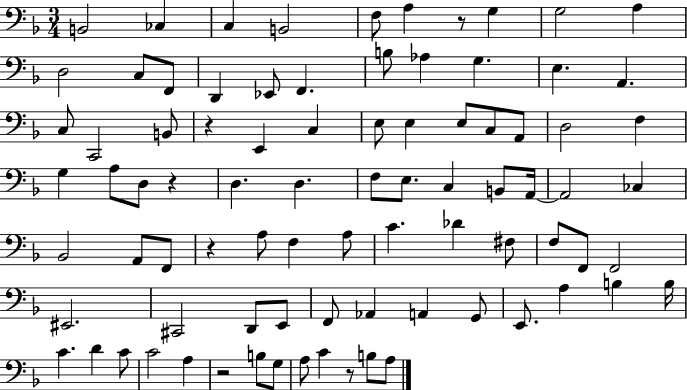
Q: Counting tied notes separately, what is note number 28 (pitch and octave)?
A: E3